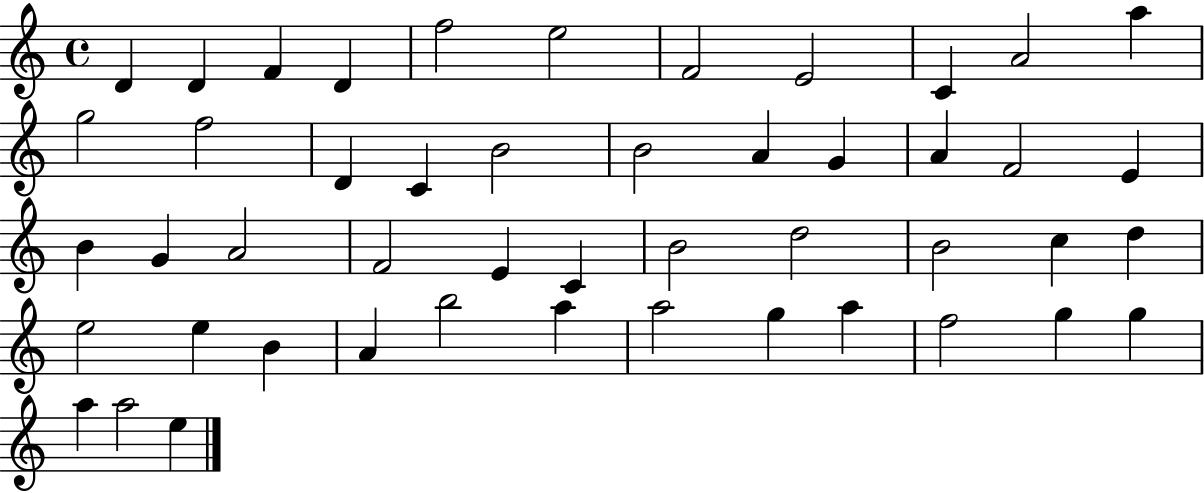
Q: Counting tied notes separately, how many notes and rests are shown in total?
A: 48